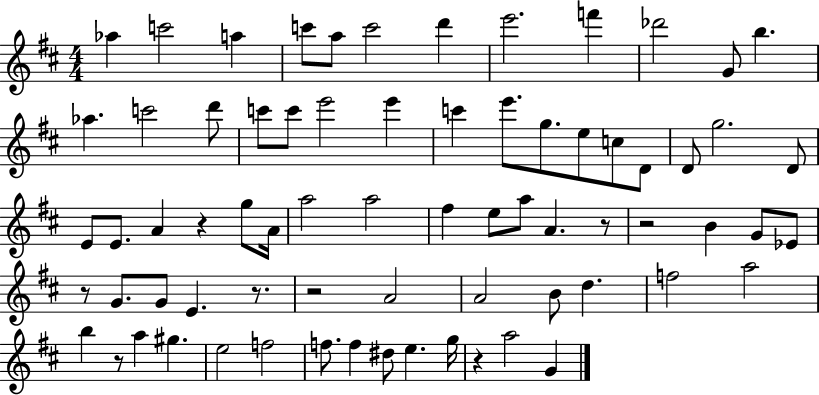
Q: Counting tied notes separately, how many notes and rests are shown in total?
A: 71